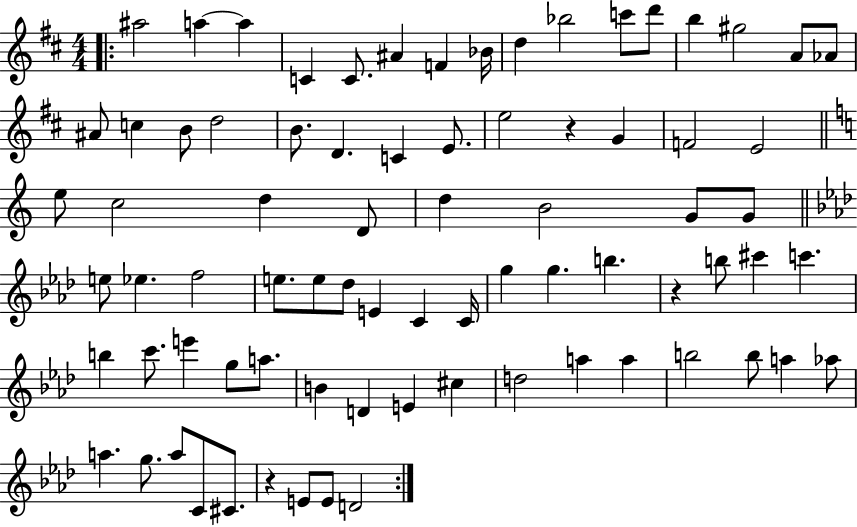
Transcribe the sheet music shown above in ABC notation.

X:1
T:
M:4/4
L:1/8
K:D
|: ^a4 =a2- =a2 | =C2 =C3/2 ^A2 =F2 _B/2 | d2 _b4 =c' d' | b2 ^g4 A _A |
^A =c2 B d4 | B3/2 D3 =C2 E3/2 | e4 z2 G2 | =F4 E4 ||
K:C
e c4 d2 D | d2 B4 G G ||
K:Ab
=e _e3 f4 | =e3/2 =e d =E2 C2 C/2 | g2 g3 =b3 | z2 =b ^c'2 =c'3 |
=b2 c'3/2 =e'2 g =a3/2 | =B2 =D2 =E2 ^c2 | =d4 =a2 =a2 | =b4 =b =a2 _a |
=a3 g3/2 =a C ^C3/2 | z2 =E =E =D4 :|